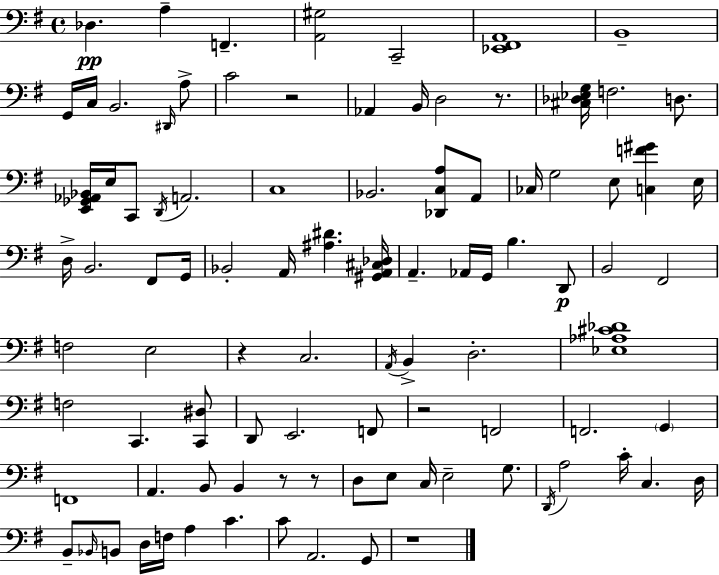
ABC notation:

X:1
T:
M:C
L:1/8
K:G clef=bass
!pp!_D,3 !tenuto!A,2 !tenuto!=F,,3 | [A,,^G,]4 !tenuto!C,,4 | [_E,,F,,A,,]8 | !tenuto!B,,8 |
G,,/2 C,/2 B,,6 {^D,,/2} !accent!A, | C4 z4 | _A,,2 B,,/2 D,4 z3/2 | [^C,_D,_E,G,]/2 =F,6 =D,3/2 |
[E,,_G,,_A,,_B,,]/2 E,/2 C,, {/D,,/2} =A,,6 | C,8 | _B,,6 [_D,,C,A,] A,, | _C,/2 G,4 E, [=C,=F^G]2 E,/2 |
!accent!D,/2 B,,6 F,, G,,/2 | ._B,,4 A,,/2 [^A,^D]3 [^G,,=A,,^C,_D,]/2 | !tenuto!A,,3 _A,,/2 G,,/2 B,3 !p!D,, | B,,4 F,,4 |
=F,4 E,4 | z2 C,6 | {/A,,/2} !accent!B,,2 .D,6 | [_E,_A,^C_D]8 |
=F,4 C,,3 [C,,^D,] | D,, E,,6 =F,, | z4 =F,,4 | =F,,6 G,,2 |
=F,,8 | A,,3 B,, B,,2 z z | D, E, C,/2 !tenuto!E,4 G,3/2 | {/D,,/2} A,4 .C/2 C,3 D,/2 |
!tenuto!B,, {_B,,/2} =B,, D,/2 =F,/2 A,2 C3 | C A,,6 G,, | z8 |]